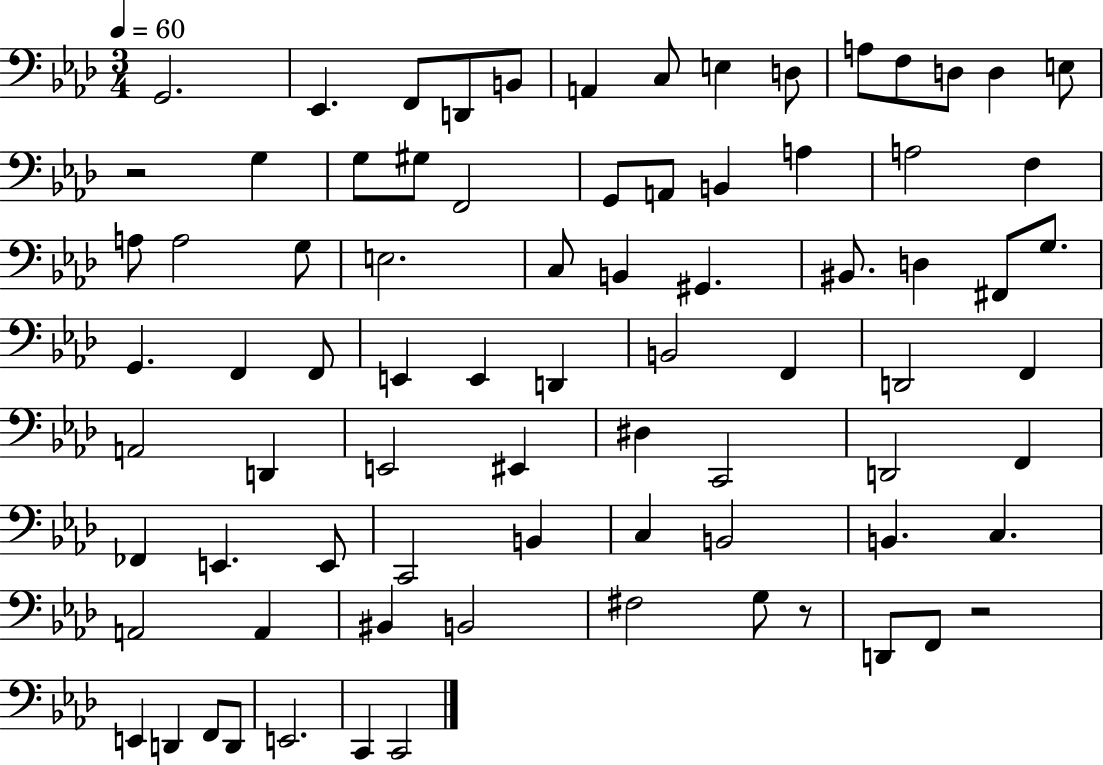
{
  \clef bass
  \numericTimeSignature
  \time 3/4
  \key aes \major
  \tempo 4 = 60
  g,2. | ees,4. f,8 d,8 b,8 | a,4 c8 e4 d8 | a8 f8 d8 d4 e8 | \break r2 g4 | g8 gis8 f,2 | g,8 a,8 b,4 a4 | a2 f4 | \break a8 a2 g8 | e2. | c8 b,4 gis,4. | bis,8. d4 fis,8 g8. | \break g,4. f,4 f,8 | e,4 e,4 d,4 | b,2 f,4 | d,2 f,4 | \break a,2 d,4 | e,2 eis,4 | dis4 c,2 | d,2 f,4 | \break fes,4 e,4. e,8 | c,2 b,4 | c4 b,2 | b,4. c4. | \break a,2 a,4 | bis,4 b,2 | fis2 g8 r8 | d,8 f,8 r2 | \break e,4 d,4 f,8 d,8 | e,2. | c,4 c,2 | \bar "|."
}